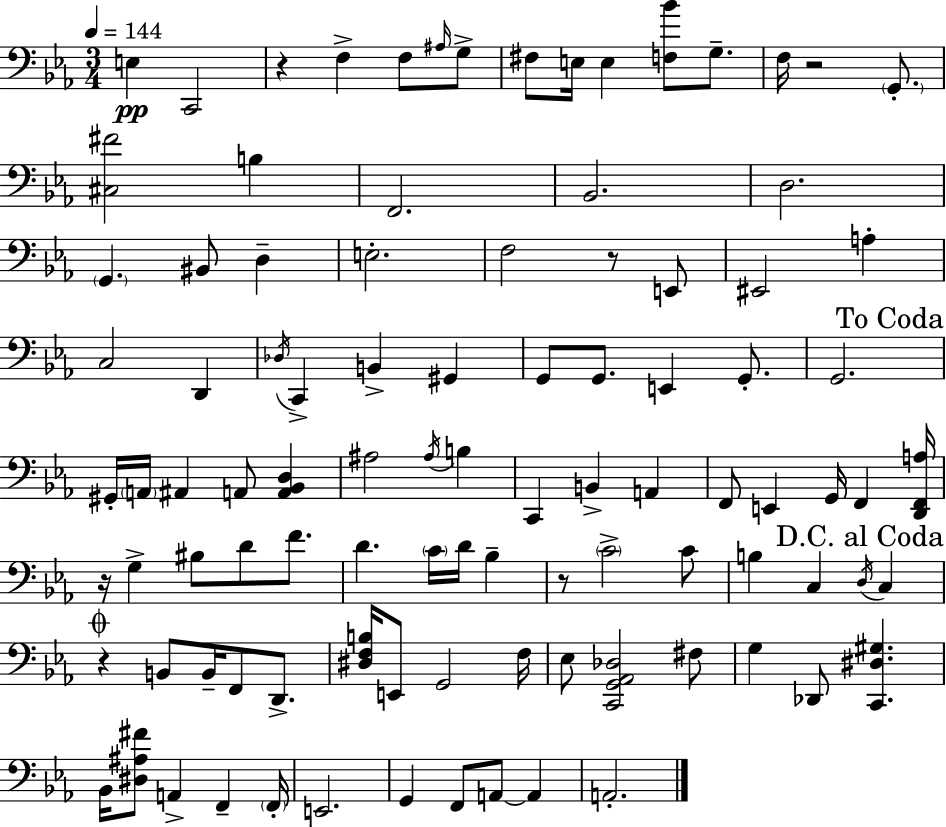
E3/q C2/h R/q F3/q F3/e {A#3/s} G3/e F#3/e E3/s E3/q [F3,Bb4]/e G3/e. F3/s R/h G2/e. [C#3,F#4]/h B3/q F2/h. Bb2/h. D3/h. G2/q. B#2/e D3/q E3/h. F3/h R/e E2/e E#2/h A3/q C3/h D2/q {Db3/s} C2/q B2/q G#2/q G2/e G2/e. E2/q G2/e. G2/h. G#2/s A2/s A#2/q A2/e [A2,Bb2,D3]/q A#3/h {A#3/s} B3/q C2/q B2/q A2/q F2/e E2/q G2/s F2/q [D2,F2,A3]/s R/s G3/q B#3/e D4/e F4/e. D4/q. C4/s D4/s Bb3/q R/e C4/h C4/e B3/q C3/q {D3/s} C3/q R/q B2/e B2/s F2/e D2/e. [D#3,F3,B3]/s E2/e G2/h F3/s Eb3/e [C2,G2,Ab2,Db3]/h F#3/e G3/q Db2/e [C2,D#3,G#3]/q. Bb2/s [D#3,A#3,F#4]/e A2/q F2/q F2/s E2/h. G2/q F2/e A2/e A2/q A2/h.